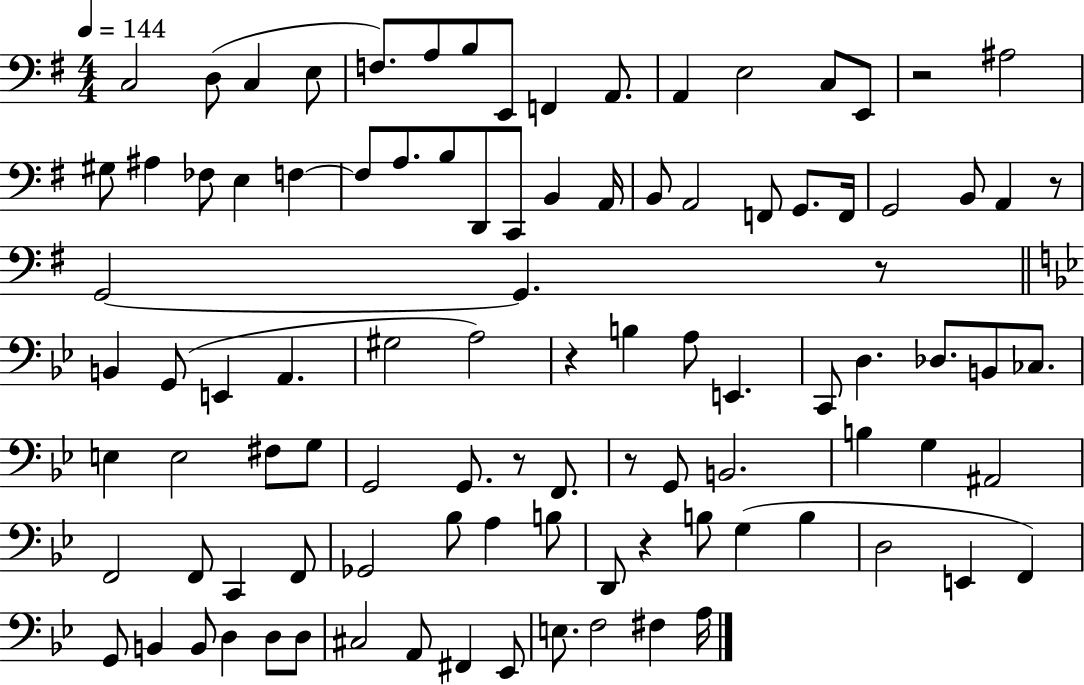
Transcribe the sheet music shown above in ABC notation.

X:1
T:
M:4/4
L:1/8
Q:1/4=144
K:G clef=bass
C,4 (D, C,2 E, | =F,3/2) A, B, E,, =F,,2 A,,3/2 | A,,2 E,4 C, E,, | z4 ^A,4 |
^G, ^A,2 _F, E,2 =F,2- | =F, A,3/2 B, D,, C,, B,,2 A,,/2 | B,, A,,4 =F,, G,,3/2 =F,,/2 | G,,4 B,, A,,2 z |
G,,4- G,,3 z ||
K:Gm clef=bass
=B,,2 (G,, =E,,2 A,,3 | ^G,4 A,4) | z2 =B,2 A, =E,,3 | C,, D,3 _D,3/2 =B,, _C,3/2 |
=E,2 =E,4 ^F, G, | G,,4 G,,3/2 z F,,3/2 | z G,, =B,,6 | =B,2 G,2 ^A,,4 |
F,,4 F,, C,,2 F,, | _G,,4 B, A,2 =B, | D,, z2 =B, (G,2 =B,2 | D,4 =E,,2 F,,2) |
G,, =B,,2 =B,, D,2 D, D, | ^C,4 A,, ^F,,2 E,, | =E,3/2 F,4 ^F,2 A,/2 |]